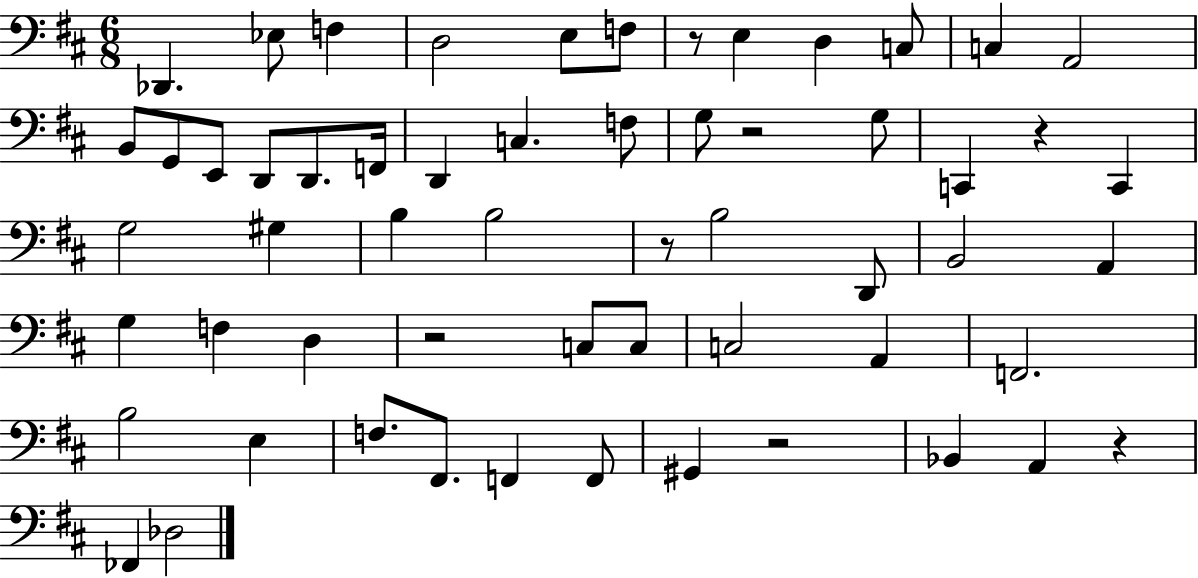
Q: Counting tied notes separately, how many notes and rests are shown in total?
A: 58